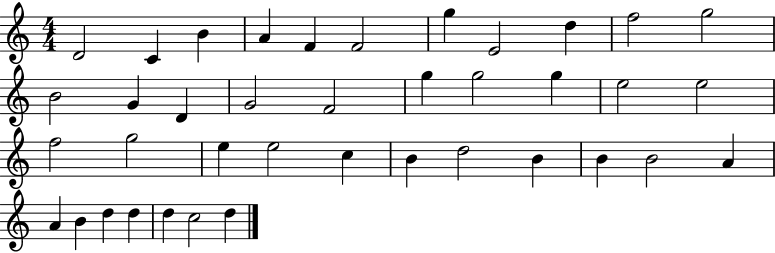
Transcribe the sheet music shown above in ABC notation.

X:1
T:
M:4/4
L:1/8
K:C
D4 C2 B2 | A2 F2 F4 | g2 E4 d2 | f4 g4 |
B4 G2 D2 | G4 F4 | g2 g4 g2 | e4 e4 |
f4 g4 | e2 e4 c2 | B2 d4 B2 | B2 B4 A2 |
A2 B2 d2 d2 | d2 c4 d2 |]